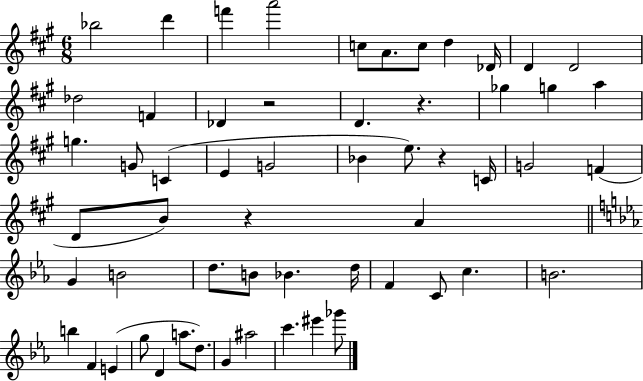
X:1
T:
M:6/8
L:1/8
K:A
_b4 d'2 | =f'2 a'4 | =c A3/2 =c d2 _D/2 | D2 D4 |
_d4 =F2 | _D2 z4 | D3 z3 | _g2 =g2 a2 |
=g3 =G (=C2 | E2 =G4 | _B2 e3/2) z2 =C/2 | =G4 (=F2 |
D B) z2 A2 ||
K:Cm
G2 =B4 | d3/2 =B _B3 d/2 | F2 C c3 | =B6 |
=b2 F2 (=E2 | g D2 =a3/2 d3/2) | G2 ^a4 | c'3 ^e'2 _g' |]